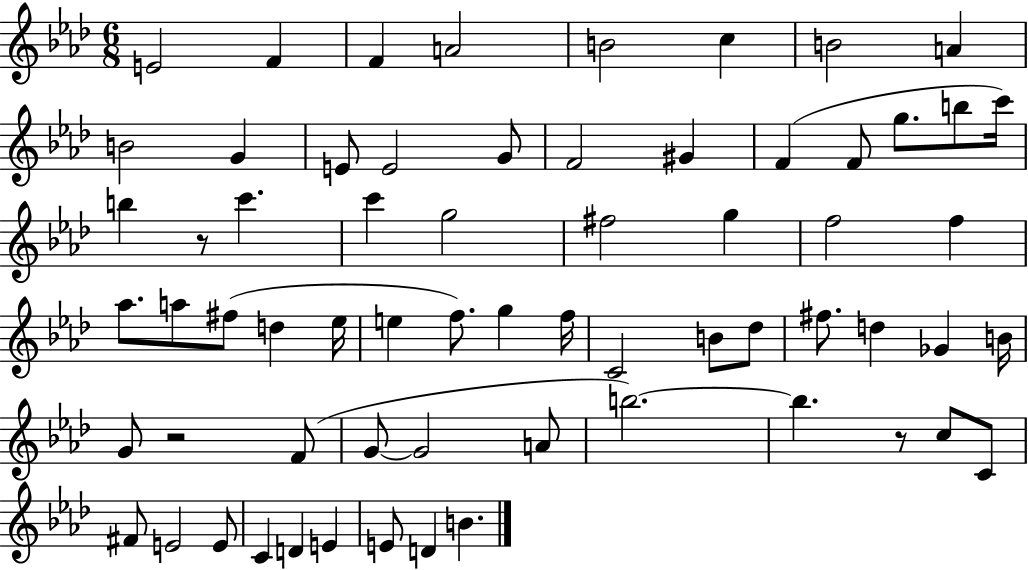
{
  \clef treble
  \numericTimeSignature
  \time 6/8
  \key aes \major
  e'2 f'4 | f'4 a'2 | b'2 c''4 | b'2 a'4 | \break b'2 g'4 | e'8 e'2 g'8 | f'2 gis'4 | f'4( f'8 g''8. b''8 c'''16) | \break b''4 r8 c'''4. | c'''4 g''2 | fis''2 g''4 | f''2 f''4 | \break aes''8. a''8 fis''8( d''4 ees''16 | e''4 f''8.) g''4 f''16 | c'2 b'8 des''8 | fis''8. d''4 ges'4 b'16 | \break g'8 r2 f'8( | g'8~ g'2 a'8 | b''2.~) | b''4. r8 c''8 c'8 | \break fis'8 e'2 e'8 | c'4 d'4 e'4 | e'8 d'4 b'4. | \bar "|."
}